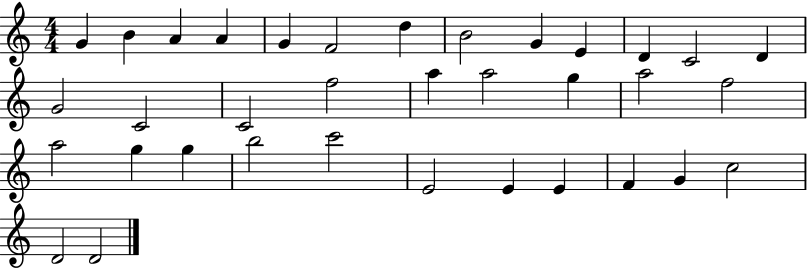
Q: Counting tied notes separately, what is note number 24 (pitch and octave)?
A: G5